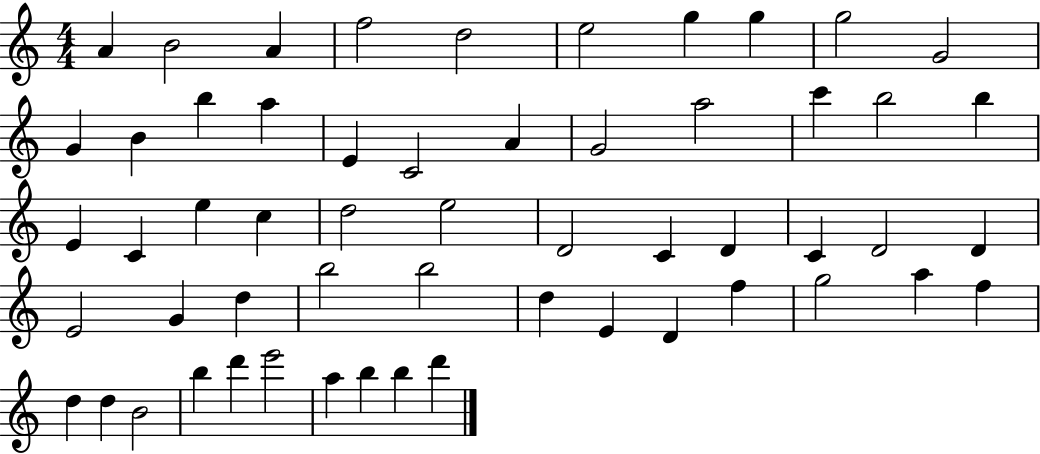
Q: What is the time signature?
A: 4/4